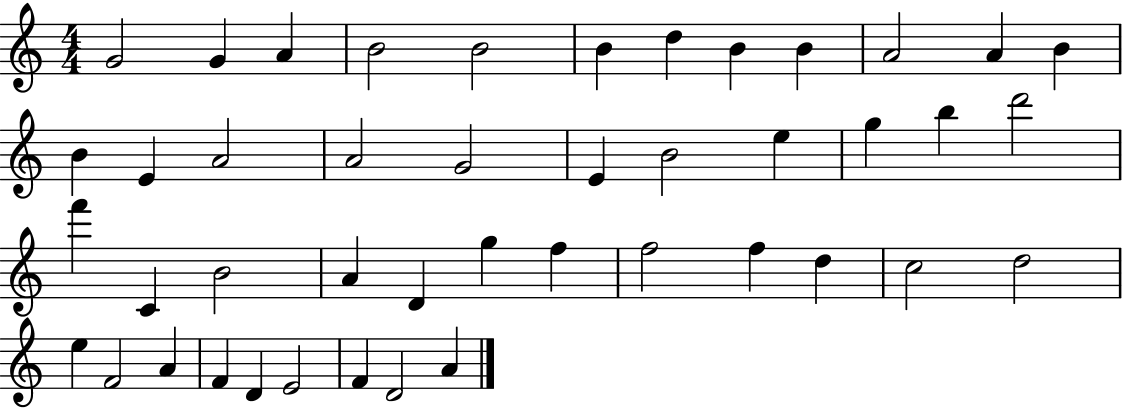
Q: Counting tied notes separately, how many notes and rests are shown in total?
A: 44